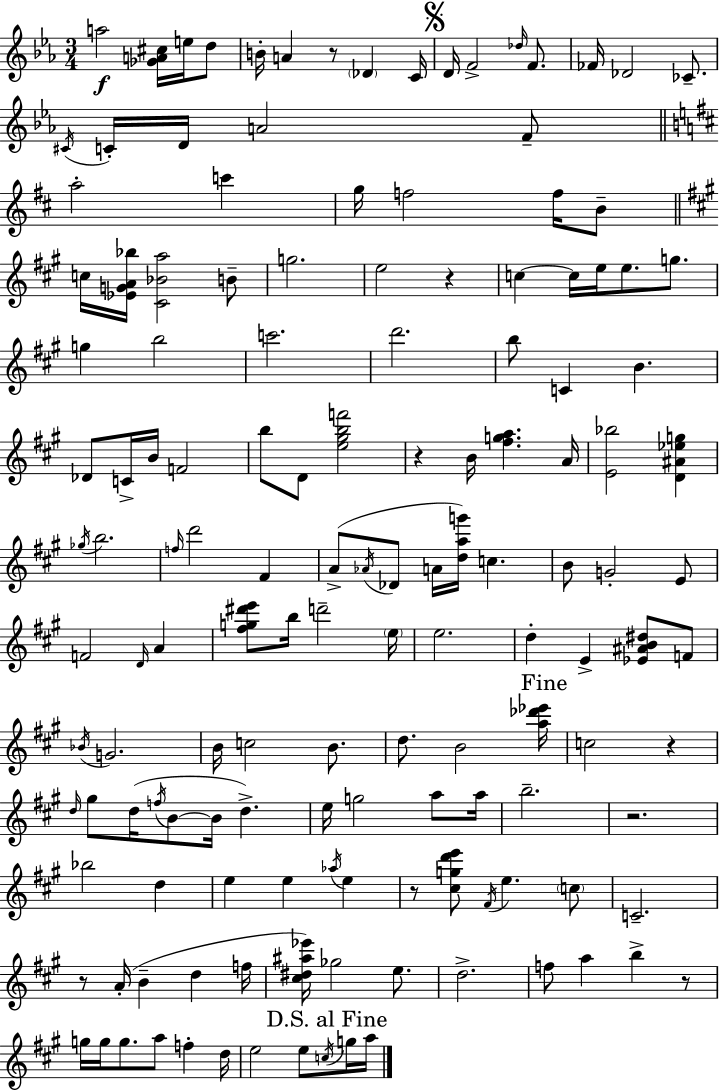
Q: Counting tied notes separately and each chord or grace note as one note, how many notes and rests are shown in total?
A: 144